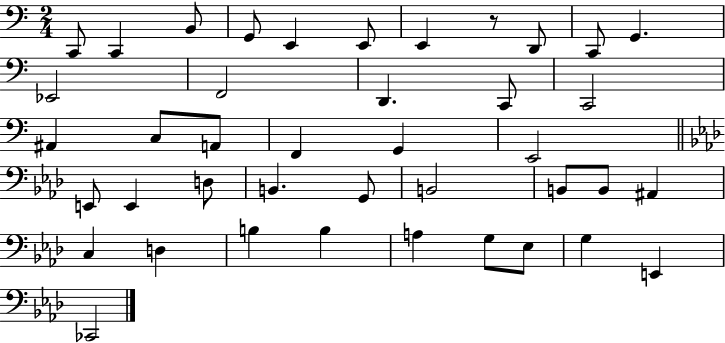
{
  \clef bass
  \numericTimeSignature
  \time 2/4
  \key c \major
  c,8 c,4 b,8 | g,8 e,4 e,8 | e,4 r8 d,8 | c,8 g,4. | \break ees,2 | f,2 | d,4. c,8 | c,2 | \break ais,4 c8 a,8 | f,4 g,4 | e,2 | \bar "||" \break \key aes \major e,8 e,4 d8 | b,4. g,8 | b,2 | b,8 b,8 ais,4 | \break c4 d4 | b4 b4 | a4 g8 ees8 | g4 e,4 | \break ces,2 | \bar "|."
}